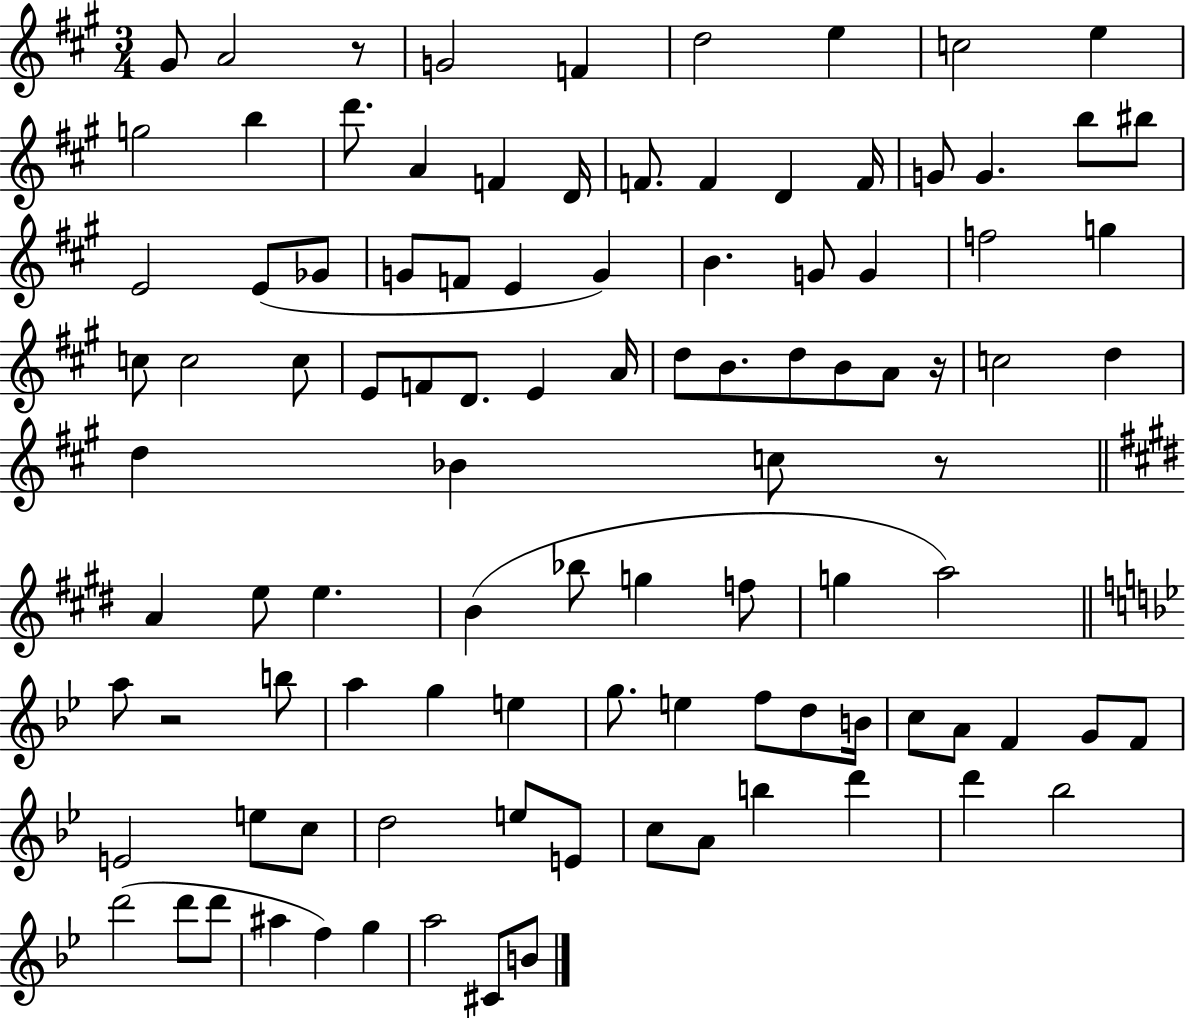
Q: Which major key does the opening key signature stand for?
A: A major